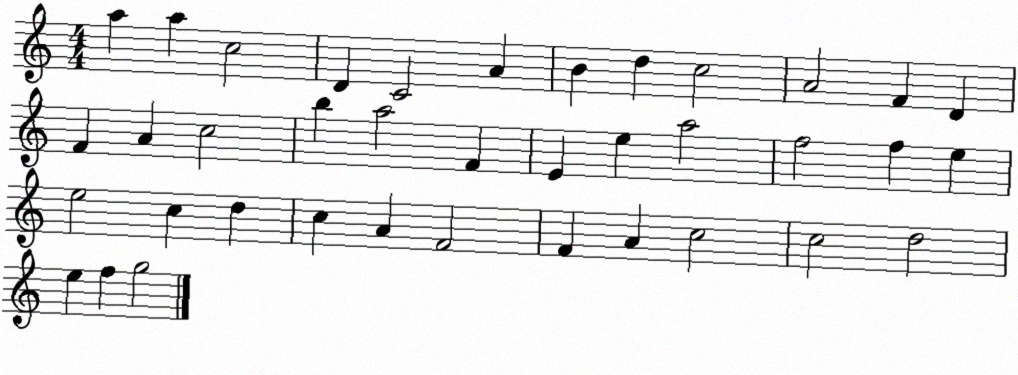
X:1
T:
M:4/4
L:1/8
K:C
a2 a2 c4 | D2 C4 A2 | B2 d2 c4 | A4 F2 D2 |
F2 A2 c4 | b2 a4 F2 | E2 e2 a4 | f4 f2 e2 |
e4 c2 d2 | c2 A2 F4 | F2 A2 c4 | c4 d4 |
e2 f2 g4 |]